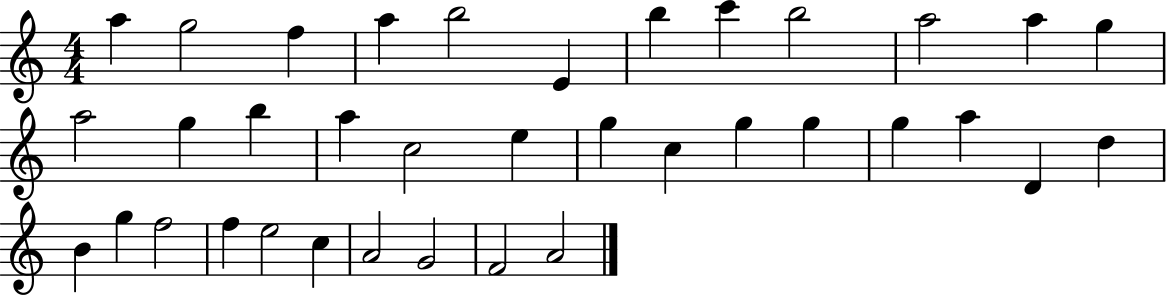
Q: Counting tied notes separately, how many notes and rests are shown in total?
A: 36